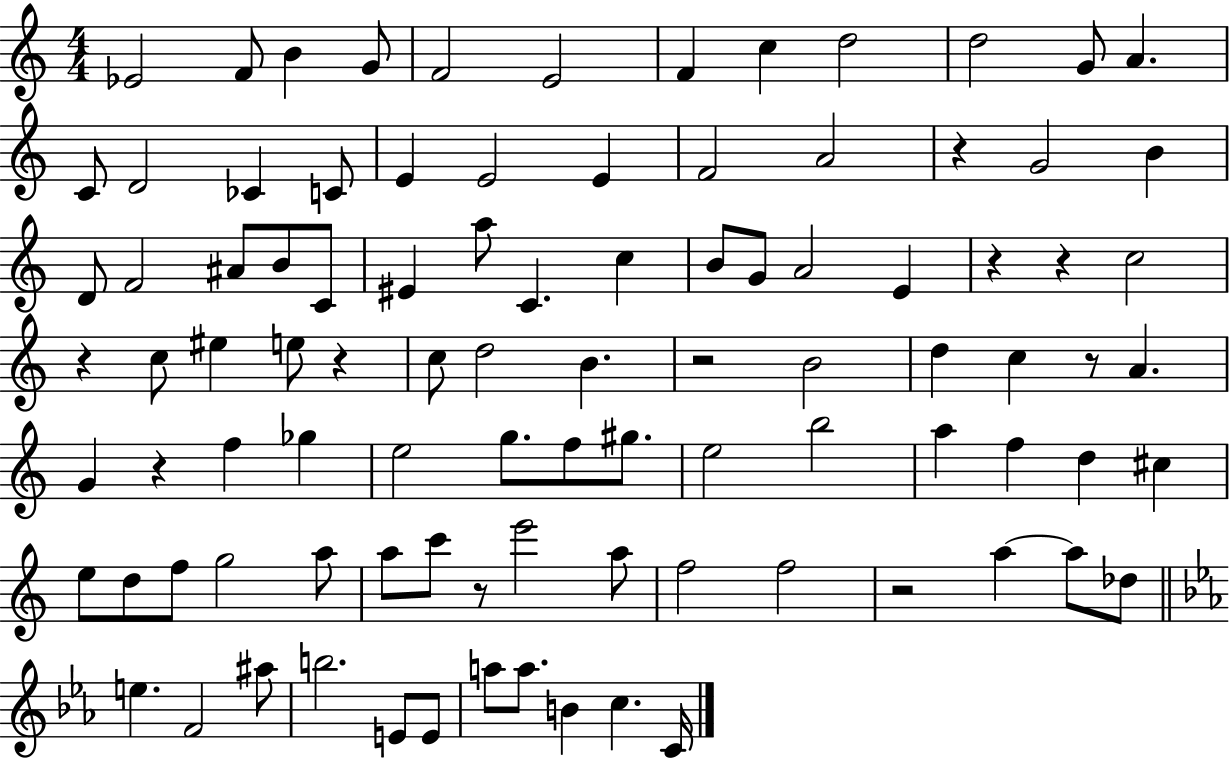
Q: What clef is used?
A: treble